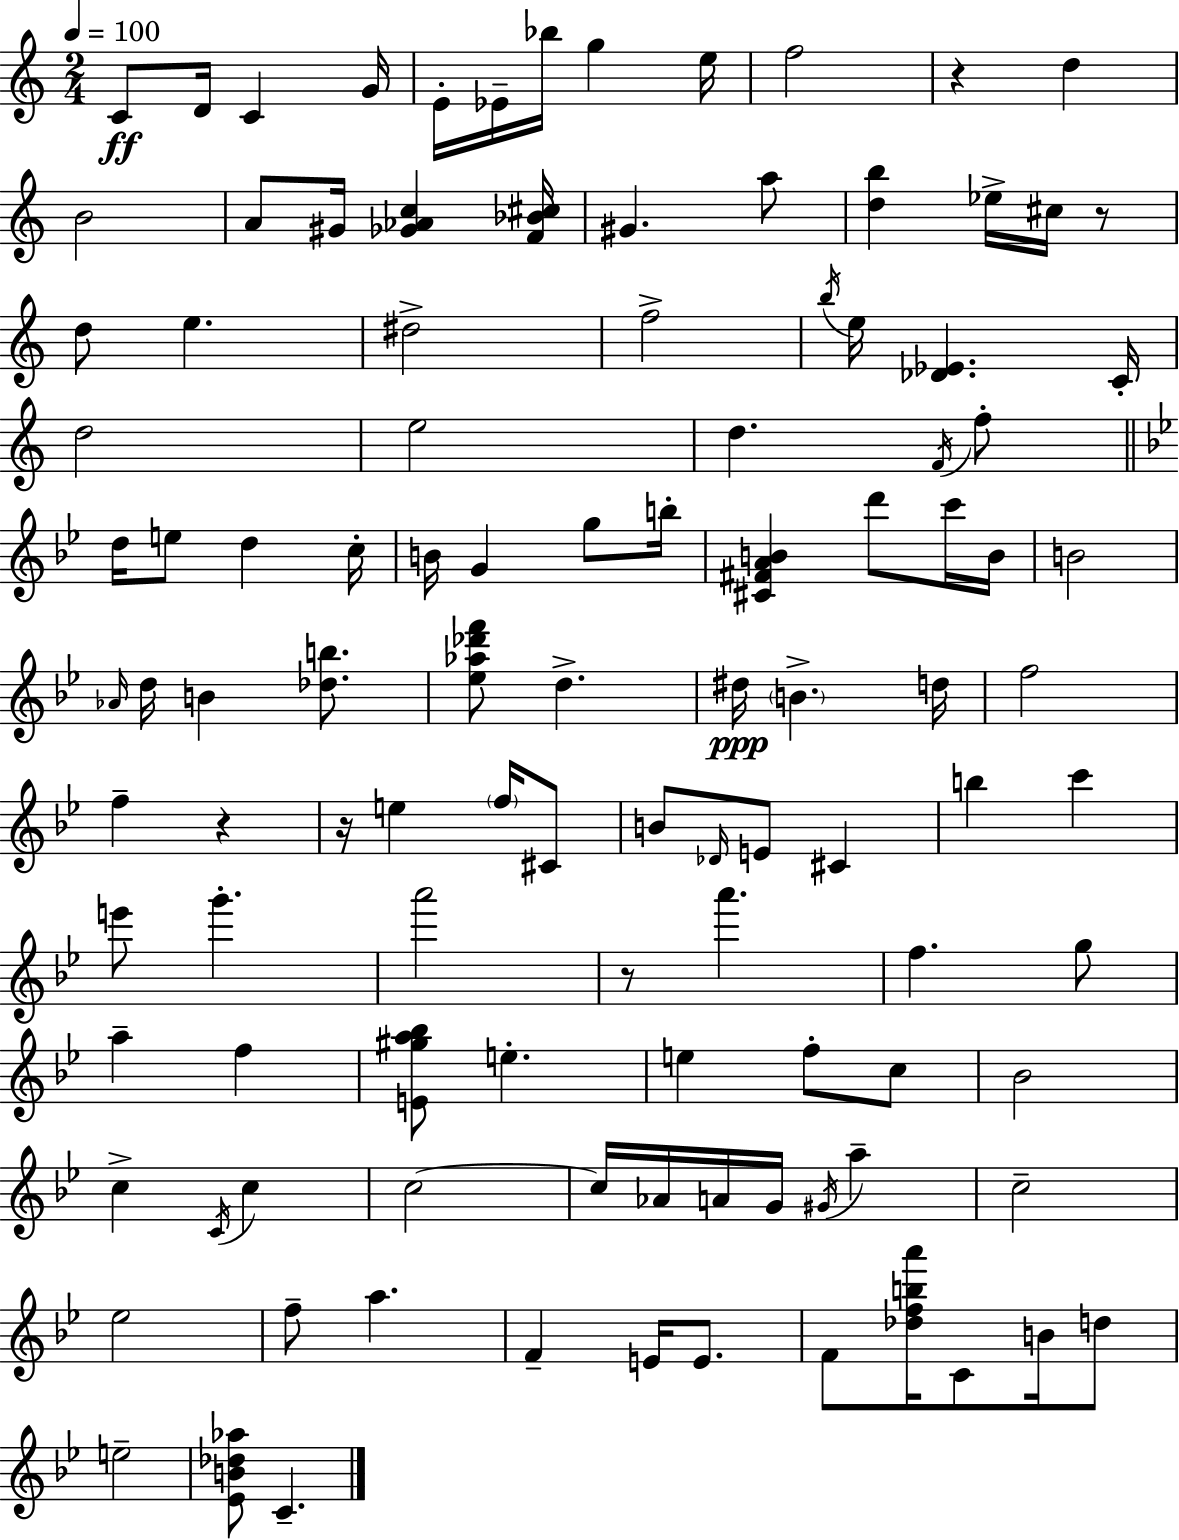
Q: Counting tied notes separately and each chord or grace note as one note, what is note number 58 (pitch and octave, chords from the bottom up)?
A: F5